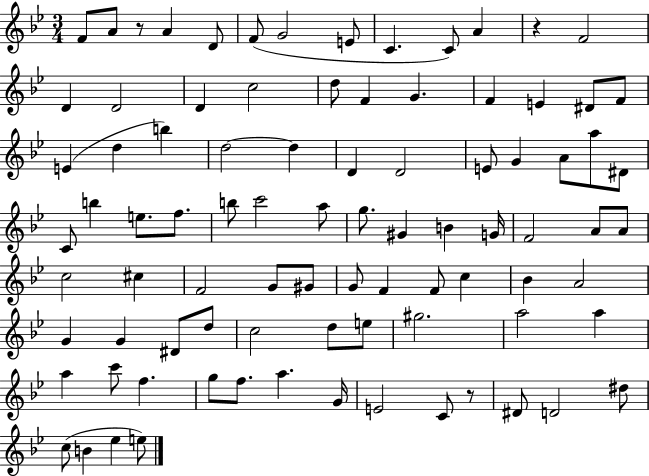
F4/e A4/e R/e A4/q D4/e F4/e G4/h E4/e C4/q. C4/e A4/q R/q F4/h D4/q D4/h D4/q C5/h D5/e F4/q G4/q. F4/q E4/q D#4/e F4/e E4/q D5/q B5/q D5/h D5/q D4/q D4/h E4/e G4/q A4/e A5/e D#4/e C4/e B5/q E5/e. F5/e. B5/e C6/h A5/e G5/e. G#4/q B4/q G4/s F4/h A4/e A4/e C5/h C#5/q F4/h G4/e G#4/e G4/e F4/q F4/e C5/q Bb4/q A4/h G4/q G4/q D#4/e D5/e C5/h D5/e E5/e G#5/h. A5/h A5/q A5/q C6/e F5/q. G5/e F5/e. A5/q. G4/s E4/h C4/e R/e D#4/e D4/h D#5/e C5/e B4/q Eb5/q E5/e